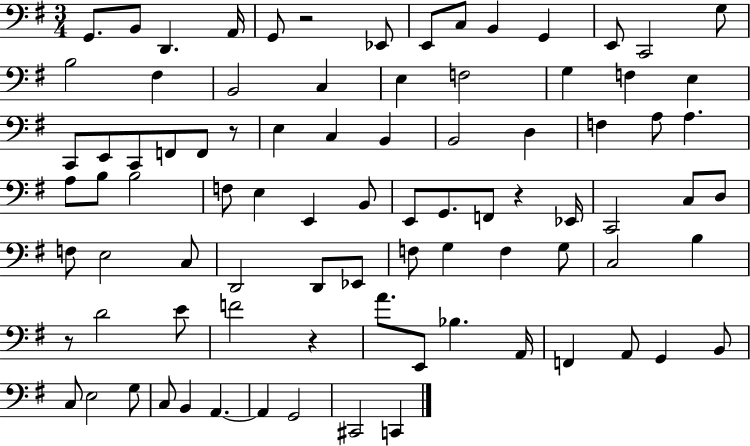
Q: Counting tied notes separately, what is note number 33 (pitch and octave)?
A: F3